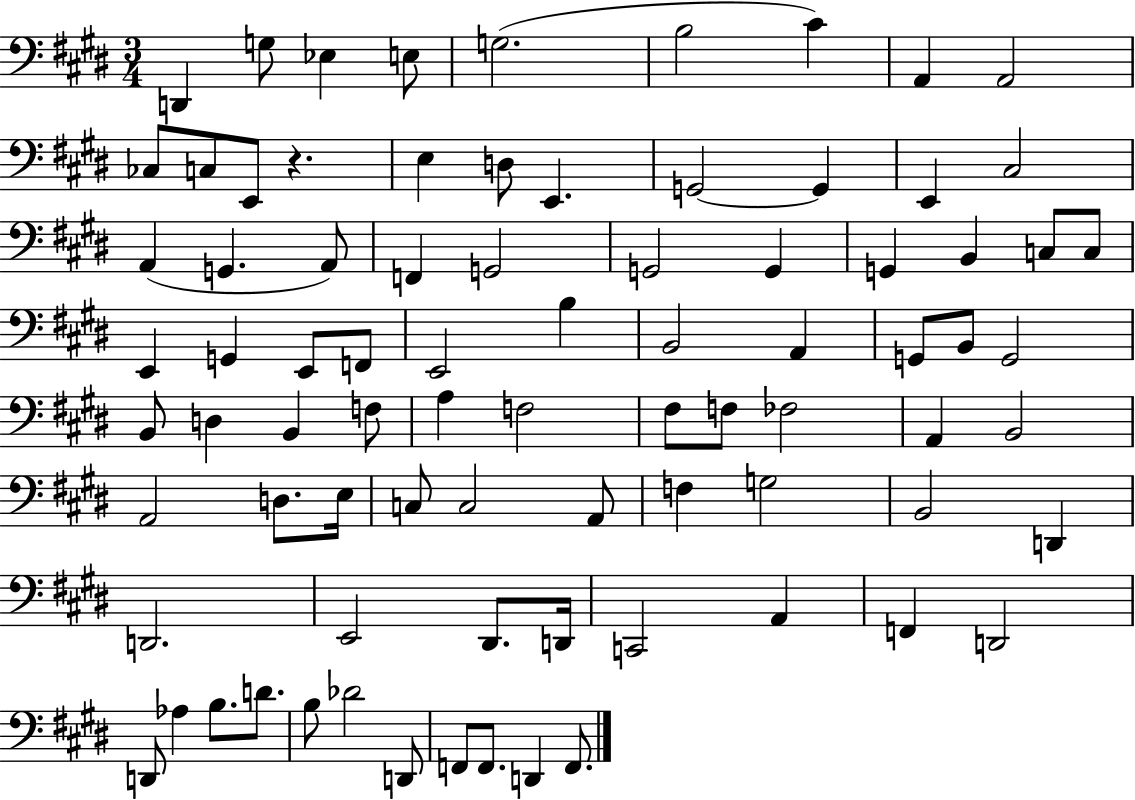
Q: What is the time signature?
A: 3/4